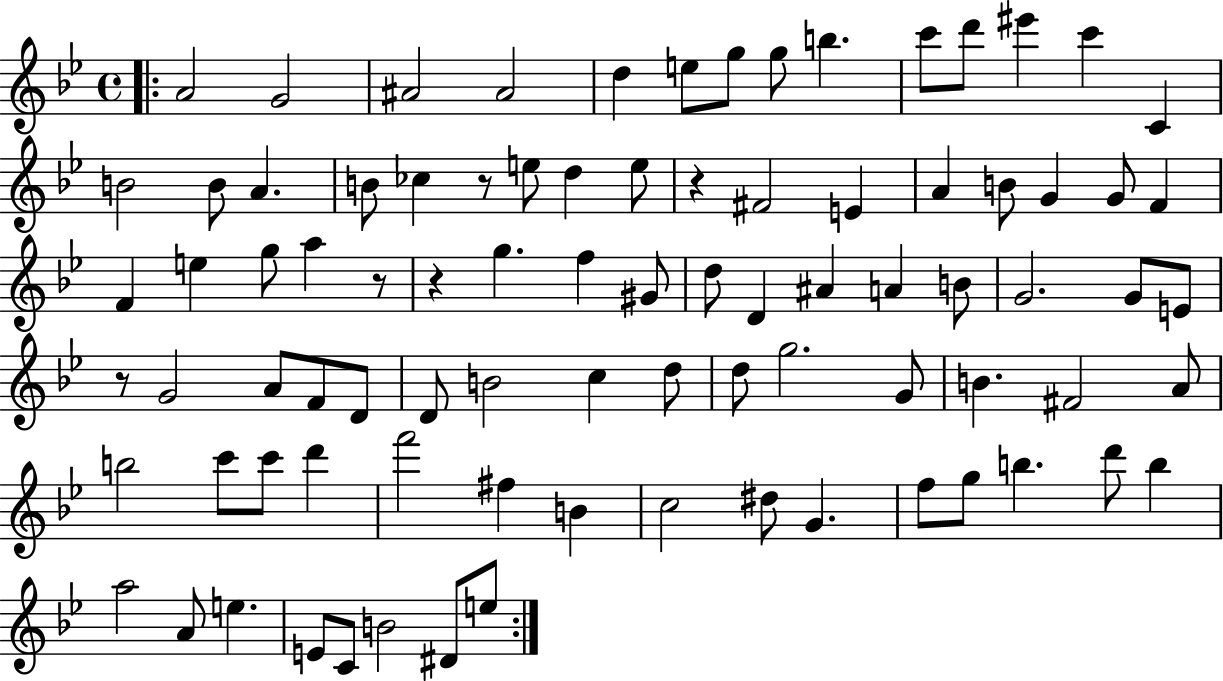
{
  \clef treble
  \time 4/4
  \defaultTimeSignature
  \key bes \major
  \repeat volta 2 { \bar ".|:" a'2 g'2 | ais'2 ais'2 | d''4 e''8 g''8 g''8 b''4. | c'''8 d'''8 eis'''4 c'''4 c'4 | \break b'2 b'8 a'4. | b'8 ces''4 r8 e''8 d''4 e''8 | r4 fis'2 e'4 | a'4 b'8 g'4 g'8 f'4 | \break f'4 e''4 g''8 a''4 r8 | r4 g''4. f''4 gis'8 | d''8 d'4 ais'4 a'4 b'8 | g'2. g'8 e'8 | \break r8 g'2 a'8 f'8 d'8 | d'8 b'2 c''4 d''8 | d''8 g''2. g'8 | b'4. fis'2 a'8 | \break b''2 c'''8 c'''8 d'''4 | f'''2 fis''4 b'4 | c''2 dis''8 g'4. | f''8 g''8 b''4. d'''8 b''4 | \break a''2 a'8 e''4. | e'8 c'8 b'2 dis'8 e''8 | }
}